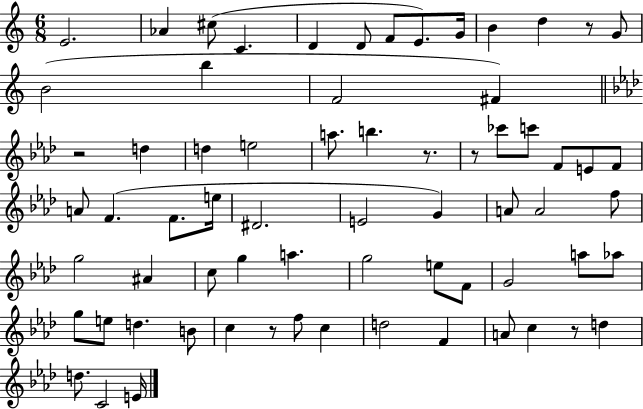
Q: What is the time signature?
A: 6/8